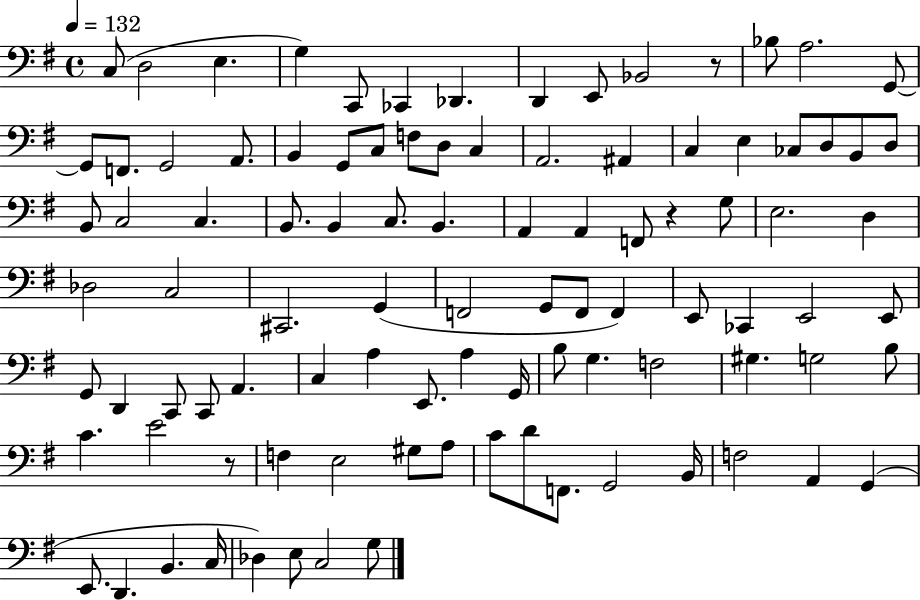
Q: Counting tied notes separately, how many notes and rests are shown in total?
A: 97